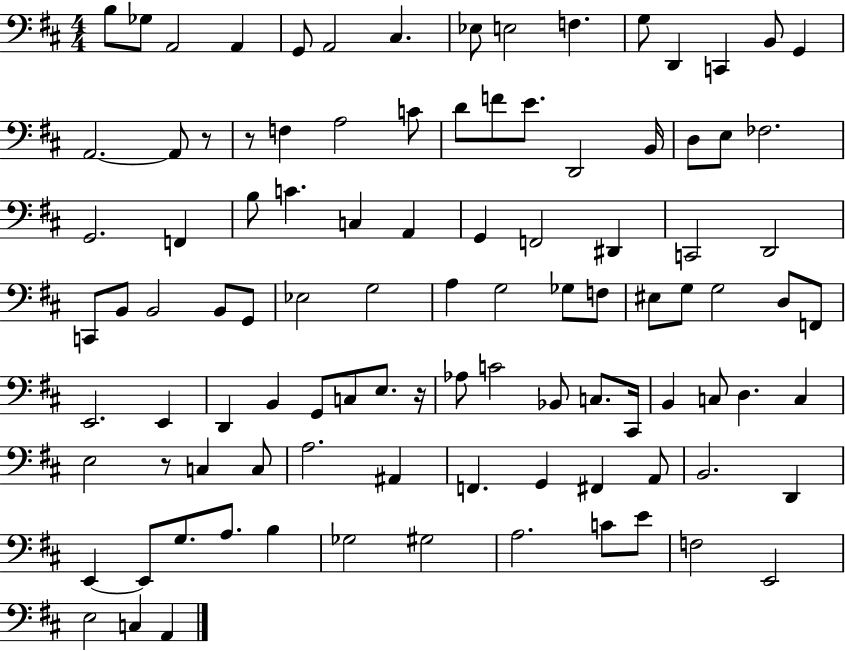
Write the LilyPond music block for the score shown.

{
  \clef bass
  \numericTimeSignature
  \time 4/4
  \key d \major
  b8 ges8 a,2 a,4 | g,8 a,2 cis4. | ees8 e2 f4. | g8 d,4 c,4 b,8 g,4 | \break a,2.~ a,8 r8 | r8 f4 a2 c'8 | d'8 f'8 e'8. d,2 b,16 | d8 e8 fes2. | \break g,2. f,4 | b8 c'4. c4 a,4 | g,4 f,2 dis,4 | c,2 d,2 | \break c,8 b,8 b,2 b,8 g,8 | ees2 g2 | a4 g2 ges8 f8 | eis8 g8 g2 d8 f,8 | \break e,2. e,4 | d,4 b,4 g,8 c8 e8. r16 | aes8 c'2 bes,8 c8. cis,16 | b,4 c8 d4. c4 | \break e2 r8 c4 c8 | a2. ais,4 | f,4. g,4 fis,4 a,8 | b,2. d,4 | \break e,4~ e,8 g8. a8. b4 | ges2 gis2 | a2. c'8 e'8 | f2 e,2 | \break e2 c4 a,4 | \bar "|."
}